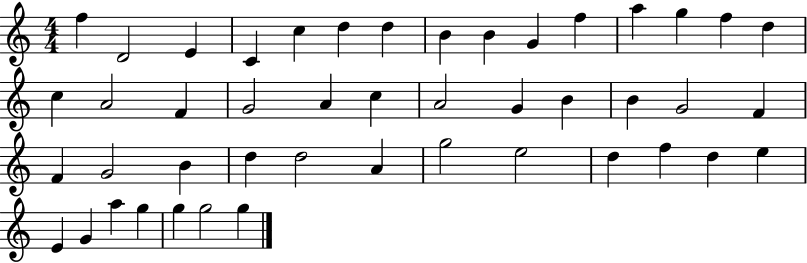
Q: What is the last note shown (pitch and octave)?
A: G5